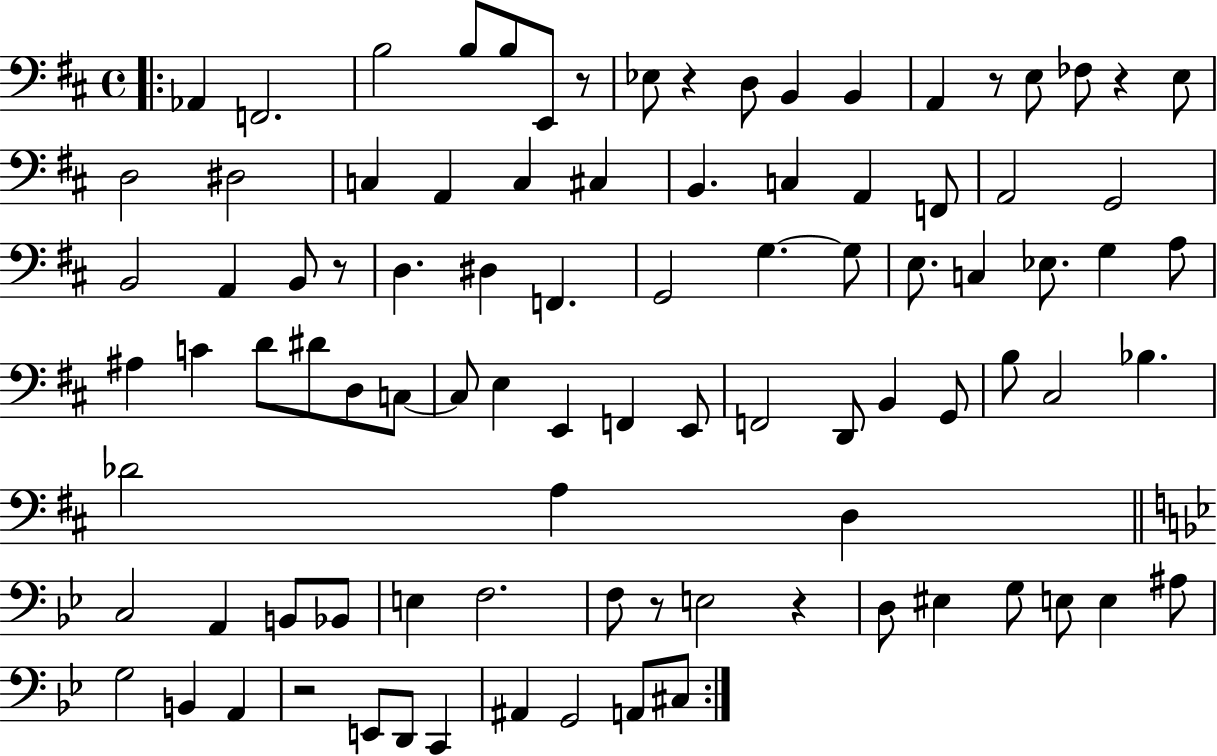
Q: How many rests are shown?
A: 8